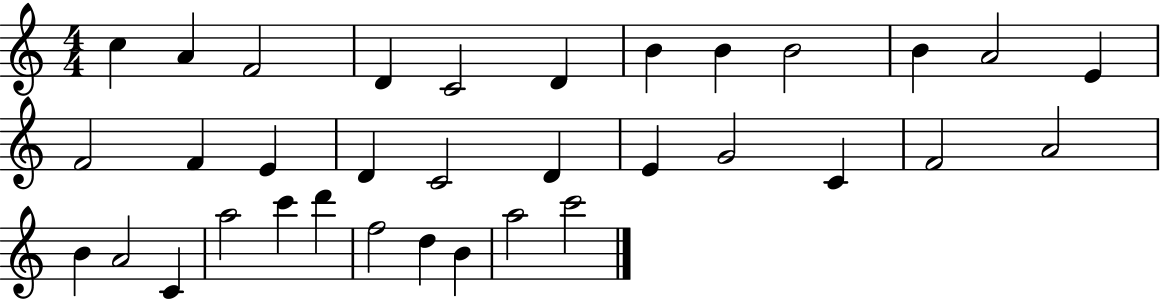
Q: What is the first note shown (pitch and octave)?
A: C5